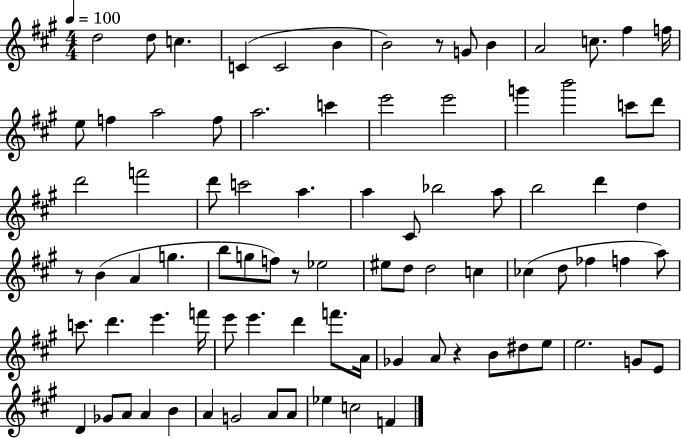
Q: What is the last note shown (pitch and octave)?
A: F4